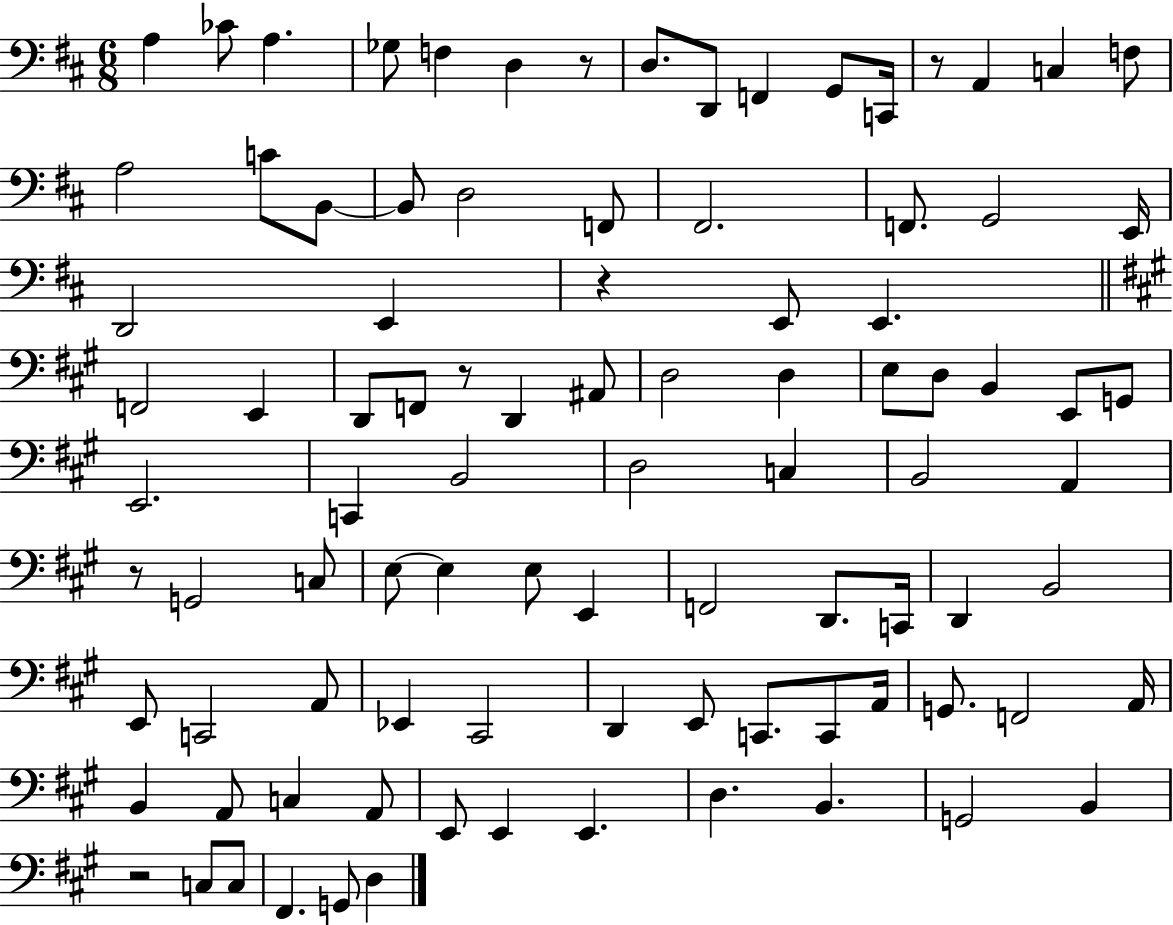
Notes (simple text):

A3/q Cb4/e A3/q. Gb3/e F3/q D3/q R/e D3/e. D2/e F2/q G2/e C2/s R/e A2/q C3/q F3/e A3/h C4/e B2/e B2/e D3/h F2/e F#2/h. F2/e. G2/h E2/s D2/h E2/q R/q E2/e E2/q. F2/h E2/q D2/e F2/e R/e D2/q A#2/e D3/h D3/q E3/e D3/e B2/q E2/e G2/e E2/h. C2/q B2/h D3/h C3/q B2/h A2/q R/e G2/h C3/e E3/e E3/q E3/e E2/q F2/h D2/e. C2/s D2/q B2/h E2/e C2/h A2/e Eb2/q C#2/h D2/q E2/e C2/e. C2/e A2/s G2/e. F2/h A2/s B2/q A2/e C3/q A2/e E2/e E2/q E2/q. D3/q. B2/q. G2/h B2/q R/h C3/e C3/e F#2/q. G2/e D3/q